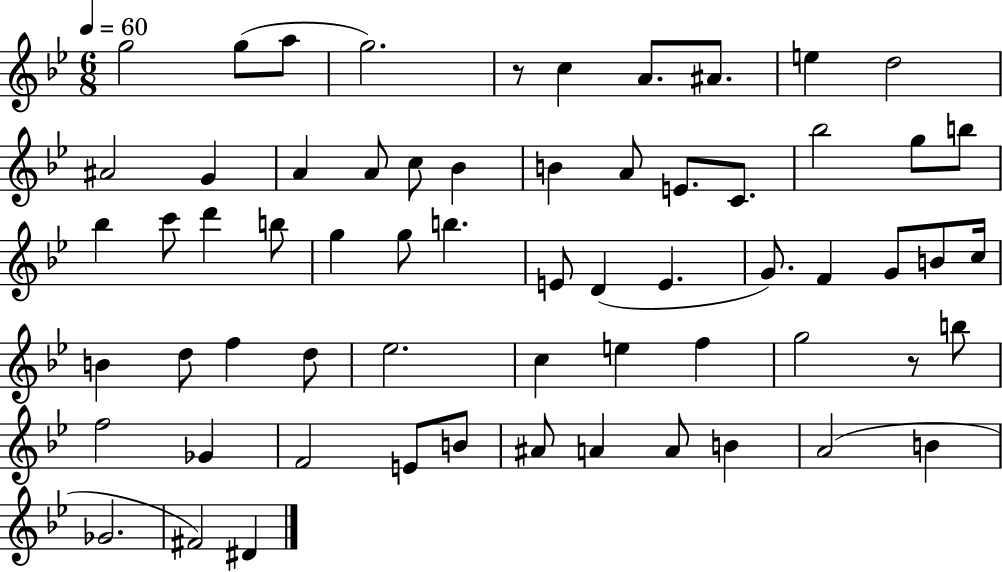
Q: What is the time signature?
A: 6/8